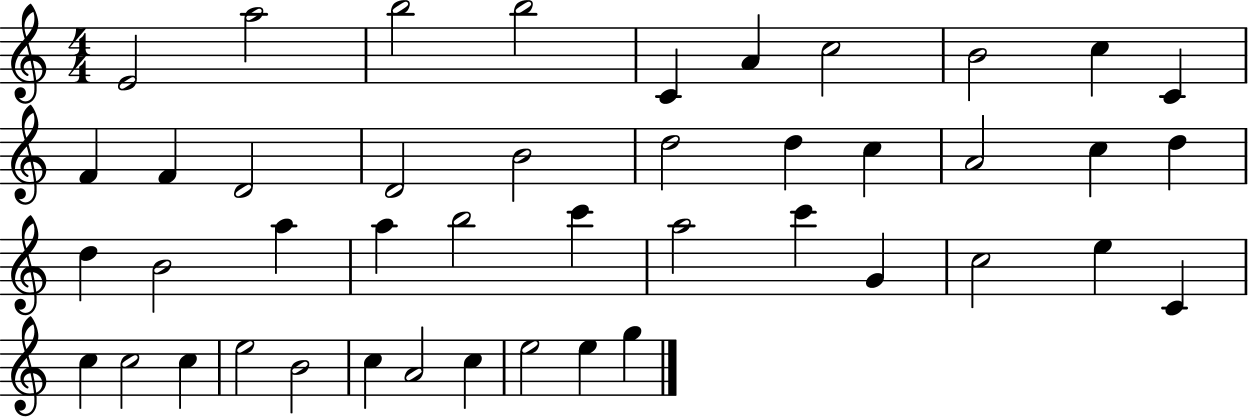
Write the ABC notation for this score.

X:1
T:
M:4/4
L:1/8
K:C
E4 a4 | b4 b4 | C2 A2 c4 | B4 c2 C2 |
F2 F2 D4 | D4 B4 | d4 d2 c2 | A4 c2 d2 |
d2 B4 a2 | a2 b4 c'2 | a4 c'2 G2 | c4 e2 C2 |
c2 c4 c2 | e4 B4 | c2 A4 c2 | e4 e2 g2 |]